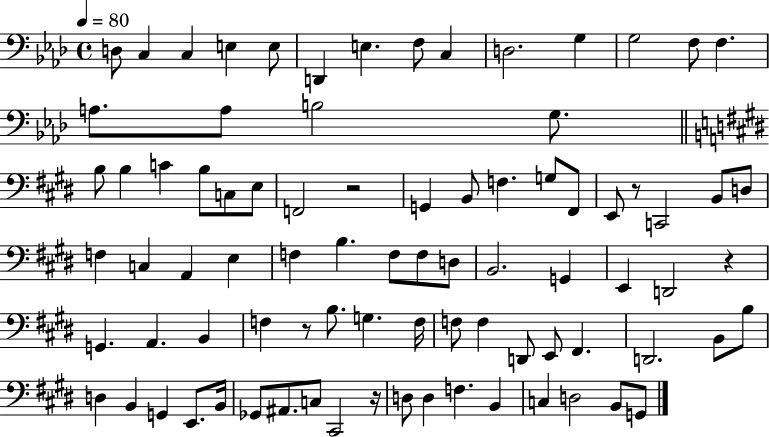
X:1
T:
M:C
L:1/8
Q:1/4=80
K:Ab clef=bass
=D, C,2 C,2 =E,2 =E, | =D,,2 =E,3 F, C,2 | =D,6 G,2 | G,4 F, F,3 |
=A,3/2 =A, =B,4 G,3/2 ||
K:E clef=bass
B, B,2 =C2 B, =C, E, | =F,,4 z4 | =G,,2 B,, =F,3 =G, ^F,, | E,, z =C,,4 B,, =D, |
=F,2 =C,2 A,,2 E,2 | =F,2 B,3 =F, =F, =D, | B,,6 =G,,2 | E,,2 =D,,4 z2 |
=G,,3 A,,3 B,,2 | =F,2 z B,3/2 =G,3 =F,/2 | =F, =F,2 =D,, E,, ^F,,3 | =D,,6 B,, B, |
=D,2 B,,2 =G,,2 E,,3/2 B,,/2 | _G,, ^A,,3/2 =C, ^C,,4 z/2 | =D, =D,2 =F,3 B,,2 | =C,2 =D,4 B,, =G,, |]